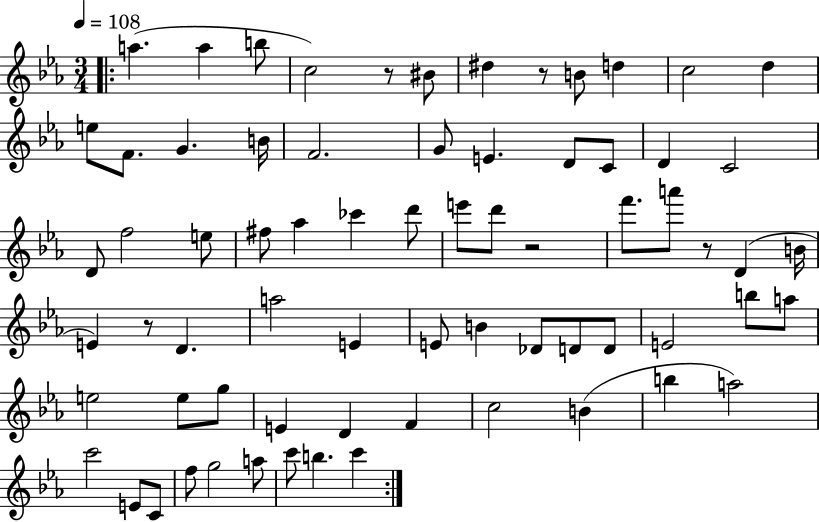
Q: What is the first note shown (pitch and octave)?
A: A5